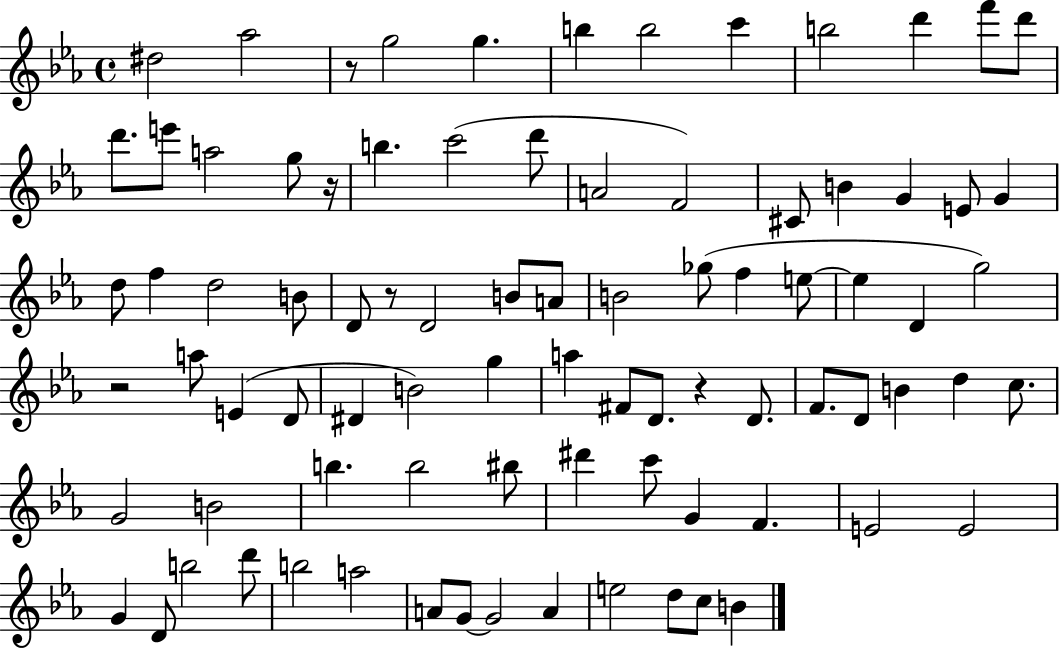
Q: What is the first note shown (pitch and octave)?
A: D#5